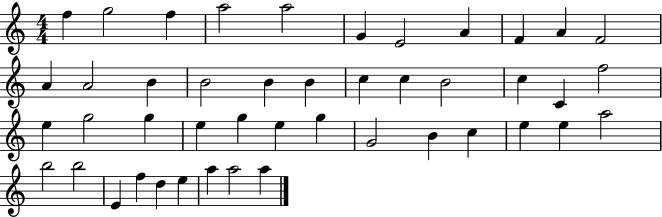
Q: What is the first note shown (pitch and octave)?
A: F5